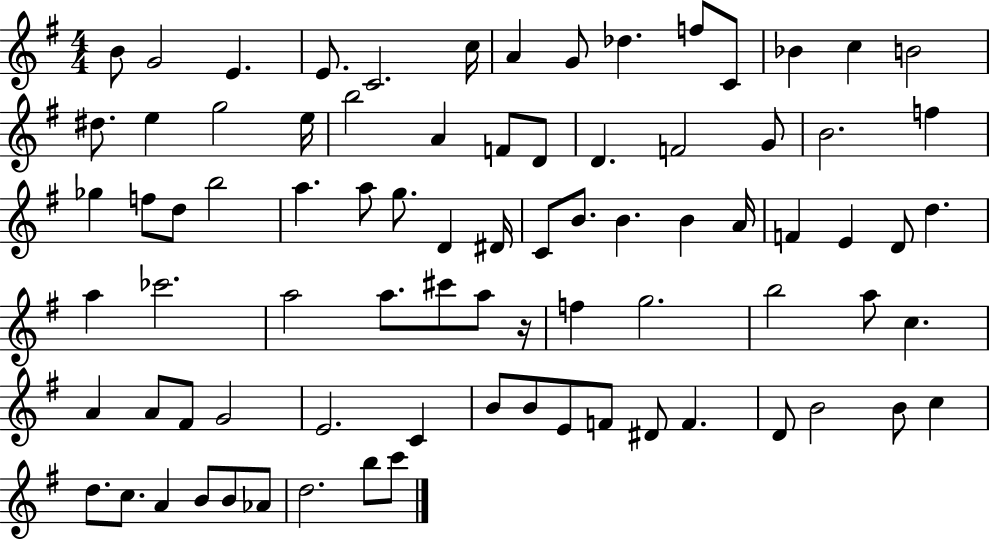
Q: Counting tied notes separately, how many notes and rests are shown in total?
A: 82